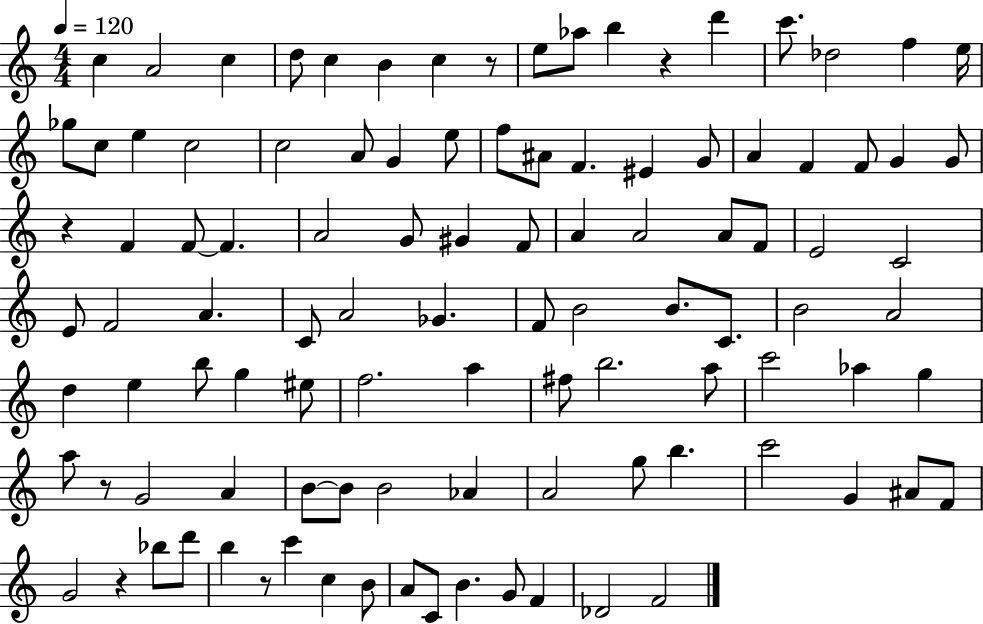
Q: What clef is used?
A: treble